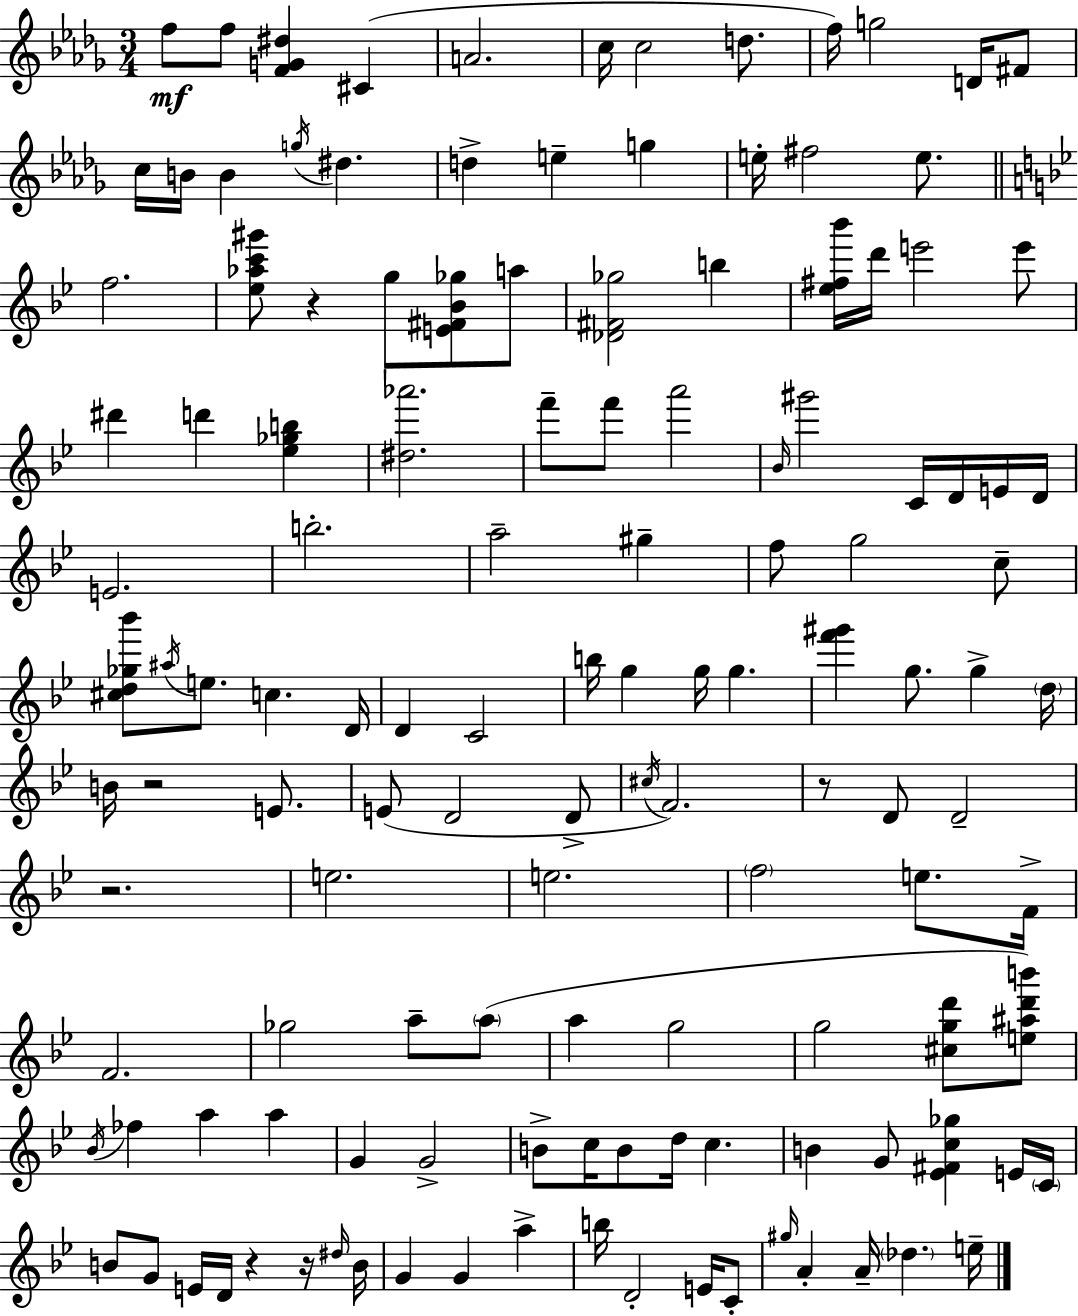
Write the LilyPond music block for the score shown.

{
  \clef treble
  \numericTimeSignature
  \time 3/4
  \key bes \minor
  f''8\mf f''8 <f' g' dis''>4 cis'4( | a'2. | c''16 c''2 d''8. | f''16) g''2 d'16 fis'8 | \break c''16 b'16 b'4 \acciaccatura { g''16 } dis''4. | d''4-> e''4-- g''4 | e''16-. fis''2 e''8. | \bar "||" \break \key g \minor f''2. | <ees'' aes'' c''' gis'''>8 r4 g''8 <e' fis' bes' ges''>8 a''8 | <des' fis' ges''>2 b''4 | <ees'' fis'' bes'''>16 d'''16 e'''2 e'''8 | \break dis'''4 d'''4 <ees'' ges'' b''>4 | <dis'' aes'''>2. | f'''8-- f'''8 a'''2 | \grace { bes'16 } gis'''2 c'16 d'16 e'16 d'16 | \break e'2. | b''2.-. | a''2-- gis''4-- | f''8 g''2 c''8-- | \break <cis'' d'' ges'' bes'''>8 \acciaccatura { ais''16 } e''8. c''4. d'16 | d'4 c'2 | b''16 g''4 g''16 g''4. | <f''' gis'''>4 g''8. g''4-> \parenthesize d''16 | \break b'16 r2 e'8. | e'8( d'2 d'8-> | \acciaccatura { cis''16 } f'2.) | r8 d'8 d'2-- | \break r2. | e''2. | e''2. | \parenthesize f''2 e''8. f'16-> | \break f'2. | ges''2 a''8-- \parenthesize a''8( | a''4 g''2 | g''2 <cis'' g'' d'''>8 <e'' ais'' d''' b'''>8) | \break \acciaccatura { bes'16 } fes''4 a''4 a''4 | g'4 g'2-> | b'8-> c''16 b'8 d''16 c''4. | b'4 g'8 <ees' fis' c'' ges''>4 e'16 \parenthesize c'16 | \break b'8 g'8 e'16 d'16 r4 r16 \grace { dis''16 } b'16 | g'4 g'4 a''4-> | b''16 d'2-. e'16 c'8-. | \grace { gis''16 } a'4-. a'16-- \parenthesize des''4. e''16-- | \break \bar "|."
}